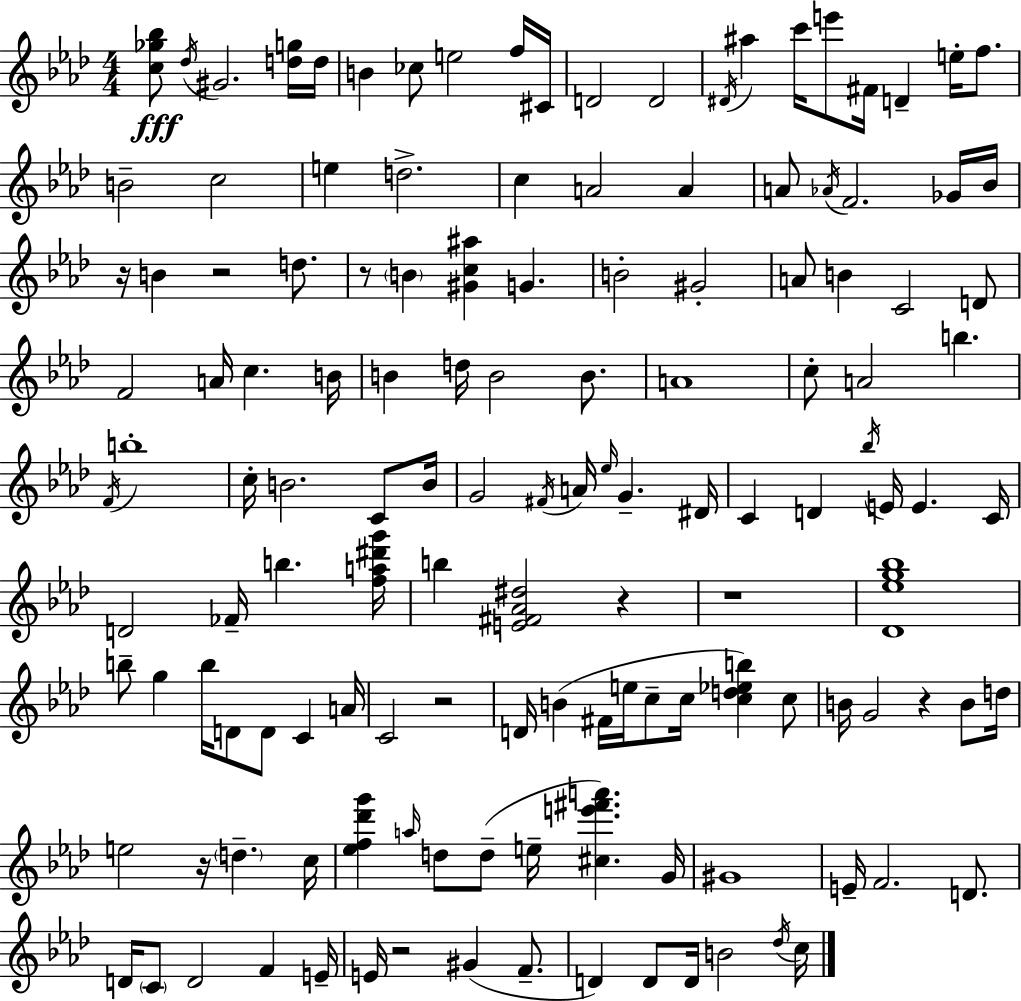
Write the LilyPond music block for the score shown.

{
  \clef treble
  \numericTimeSignature
  \time 4/4
  \key aes \major
  <c'' ges'' bes''>8\fff \acciaccatura { des''16 } gis'2. <d'' g''>16 d''16 | b'4 ces''8 e''2 f''16 cis'16 | d'2 d'2 | \acciaccatura { dis'16 } ais''4 c'''16 e'''8 fis'16 d'4-- e''16-. f''8. | \break b'2-- c''2 | e''4 d''2.-> | c''4 a'2 a'4 | a'8 \acciaccatura { aes'16 } f'2. ges'16 bes'16 | \break r16 b'4 r2 d''8. | r8 \parenthesize b'4 <gis' c'' ais''>4 g'4. | b'2-. gis'2-. | a'8 b'4 c'2 d'8 | \break f'2 a'16 c''4. b'16 | b'4 d''16 b'2 b'8. | a'1 | c''8-. a'2 b''4. | \break \acciaccatura { f'16 } b''1-. | c''16-. b'2. c'8 b'16 | g'2 \acciaccatura { fis'16 } a'16 \grace { ees''16 } g'4.-- dis'16 | c'4 d'4 \acciaccatura { bes''16 } e'16 e'4. c'16 | \break d'2 fes'16-- b''4. <f'' a'' dis''' g'''>16 | b''4 <e' fis' aes' dis''>2 r4 | r1 | <des' ees'' g'' bes''>1 | \break b''8-- g''4 b''16 d'8 d'8 c'4 a'16 | c'2 r2 | d'16 b'4( fis'16 e''16 c''8-- c''16 <c'' d'' ees'' b''>4) c''8 | b'16 g'2 r4 b'8 d''16 | \break e''2 r16 \parenthesize d''4.-- c''16 | <ees'' f'' des''' g'''>4 \grace { a''16 } d''8 d''8--( e''16-- <cis'' e''' fis''' a'''>4.) g'16 | gis'1 | e'16-- f'2. d'8. | \break d'16 \parenthesize c'8 d'2 f'4 e'16-- | e'16 r2 gis'4( f'8.-- | d'4) d'8 d'16 b'2 \acciaccatura { des''16 } c''16 | \bar "|."
}